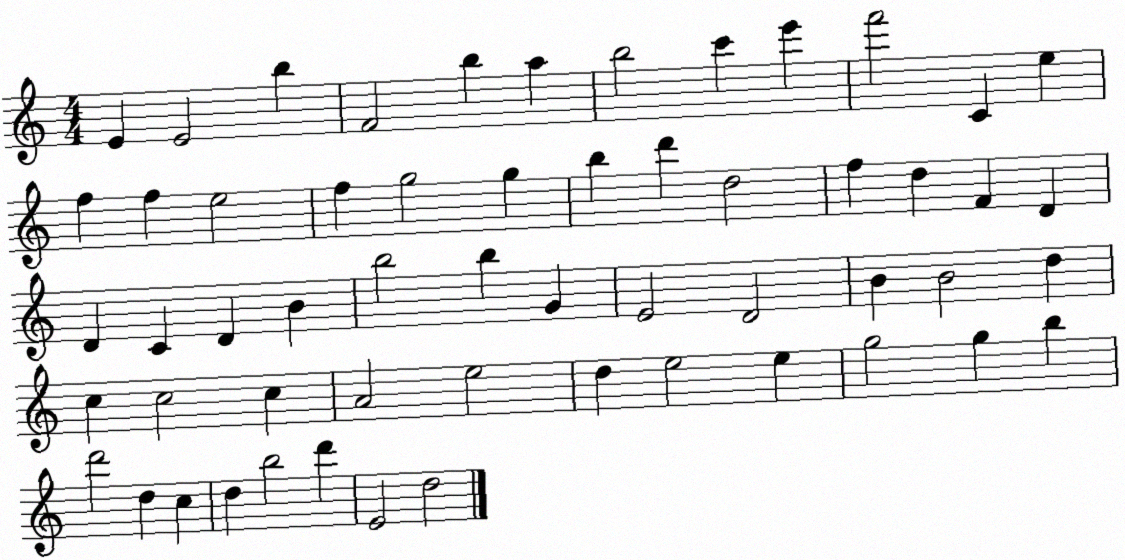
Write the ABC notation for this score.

X:1
T:
M:4/4
L:1/8
K:C
E2 E4 b2 | F4 b2 a2 | b4 c'2 e'2 | f'4 C2 e2 |
f2 f2 e4 | f2 g4 g2 | b2 d'2 d4 | f2 d2 F2 D2 |
D2 C2 D2 B2 | b4 b2 G2 | E4 D4 | B2 B4 d2 |
c2 c4 c2 | A4 e4 | d2 e4 e2 | g4 g2 b2 |
d'4 d2 c2 | d2 b4 d'2 | E4 d4 |]